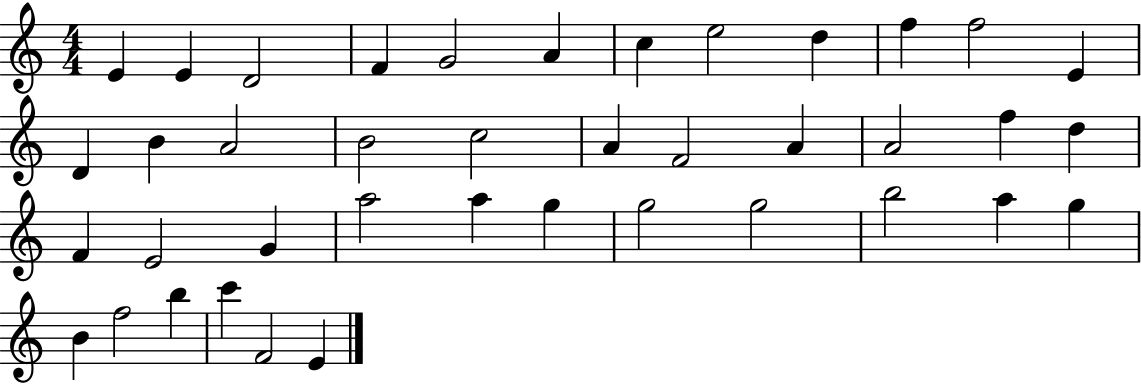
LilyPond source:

{
  \clef treble
  \numericTimeSignature
  \time 4/4
  \key c \major
  e'4 e'4 d'2 | f'4 g'2 a'4 | c''4 e''2 d''4 | f''4 f''2 e'4 | \break d'4 b'4 a'2 | b'2 c''2 | a'4 f'2 a'4 | a'2 f''4 d''4 | \break f'4 e'2 g'4 | a''2 a''4 g''4 | g''2 g''2 | b''2 a''4 g''4 | \break b'4 f''2 b''4 | c'''4 f'2 e'4 | \bar "|."
}